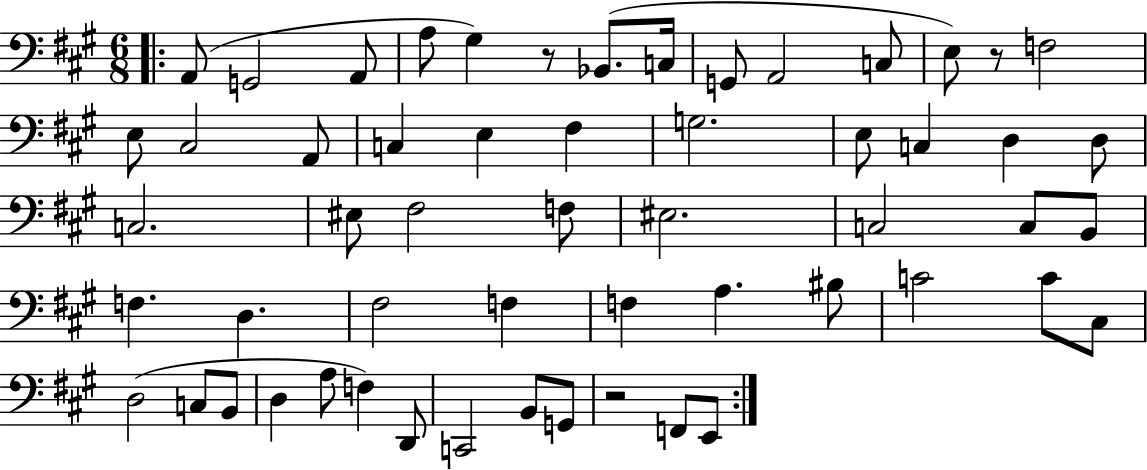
{
  \clef bass
  \numericTimeSignature
  \time 6/8
  \key a \major
  \repeat volta 2 { \bar ".|:" a,8( g,2 a,8 | a8 gis4) r8 bes,8.( c16 | g,8 a,2 c8 | e8) r8 f2 | \break e8 cis2 a,8 | c4 e4 fis4 | g2. | e8 c4 d4 d8 | \break c2. | eis8 fis2 f8 | eis2. | c2 c8 b,8 | \break f4. d4. | fis2 f4 | f4 a4. bis8 | c'2 c'8 cis8 | \break d2( c8 b,8 | d4 a8 f4) d,8 | c,2 b,8 g,8 | r2 f,8 e,8 | \break }
}